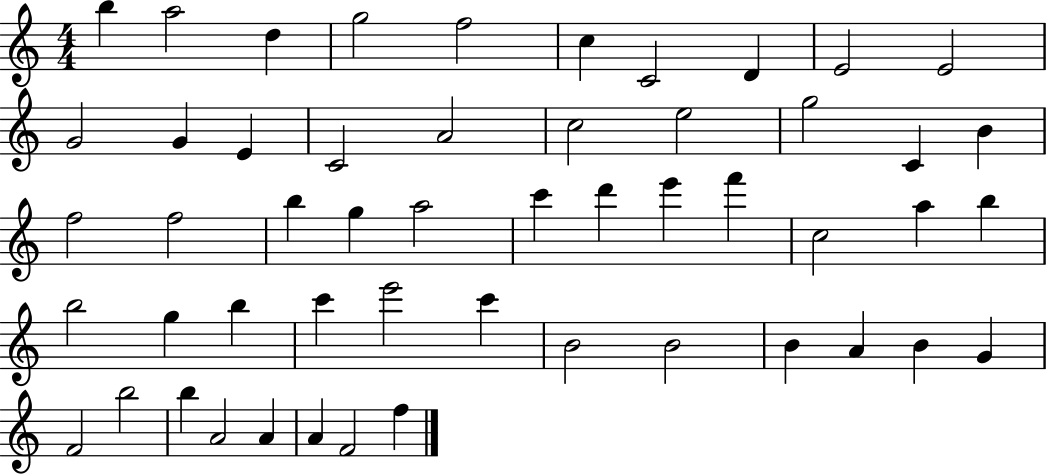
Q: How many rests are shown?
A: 0